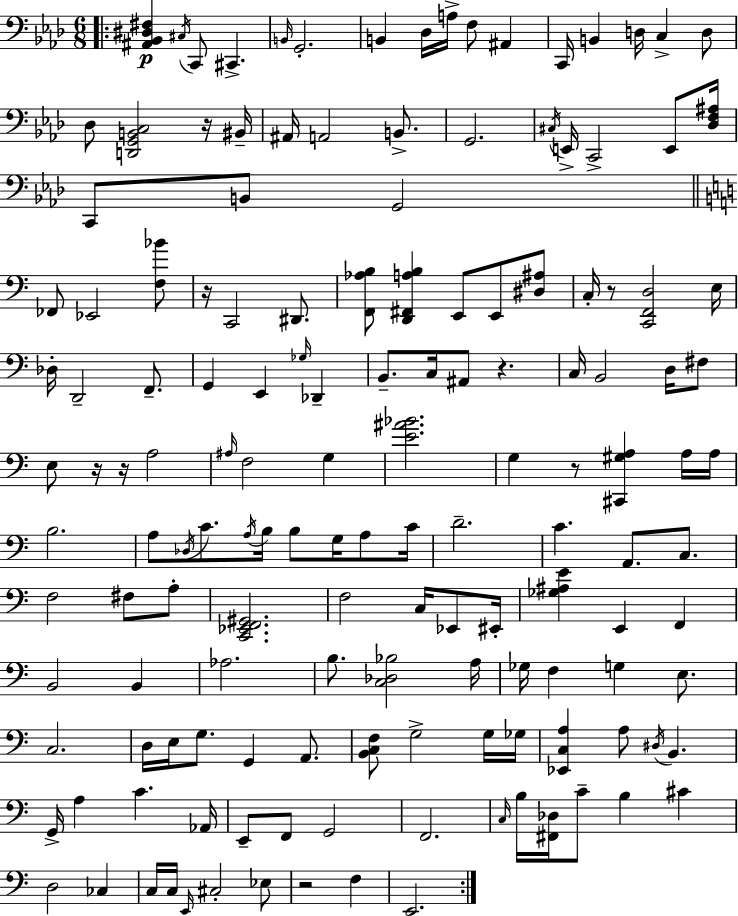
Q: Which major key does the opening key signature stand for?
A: Ab major